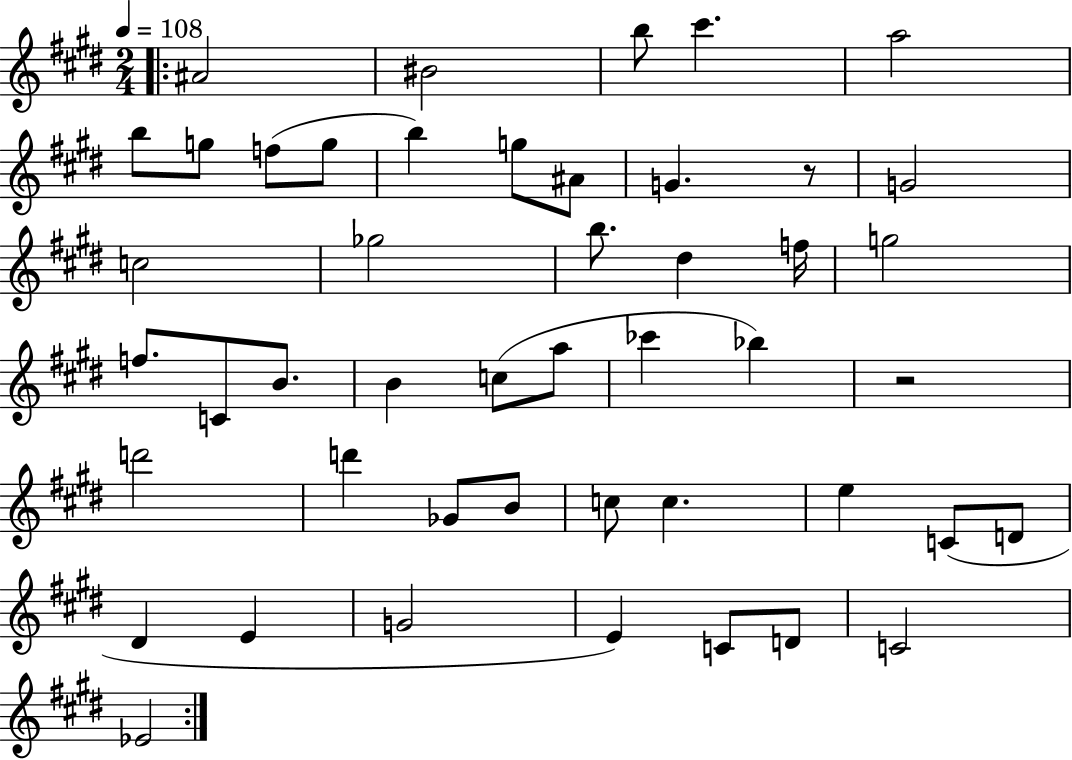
A#4/h B#4/h B5/e C#6/q. A5/h B5/e G5/e F5/e G5/e B5/q G5/e A#4/e G4/q. R/e G4/h C5/h Gb5/h B5/e. D#5/q F5/s G5/h F5/e. C4/e B4/e. B4/q C5/e A5/e Cb6/q Bb5/q R/h D6/h D6/q Gb4/e B4/e C5/e C5/q. E5/q C4/e D4/e D#4/q E4/q G4/h E4/q C4/e D4/e C4/h Eb4/h